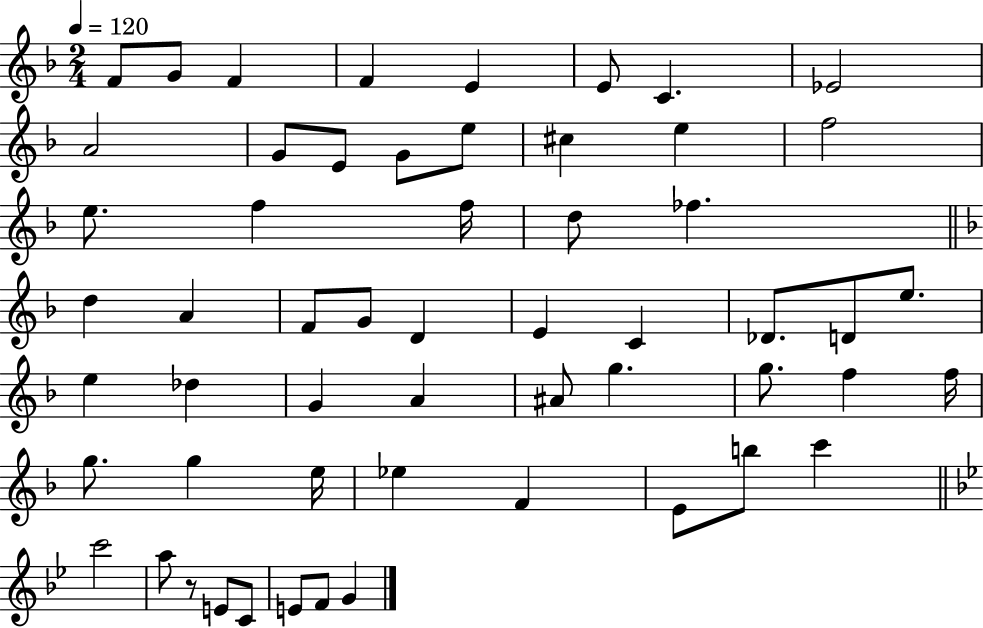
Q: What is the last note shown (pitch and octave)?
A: G4